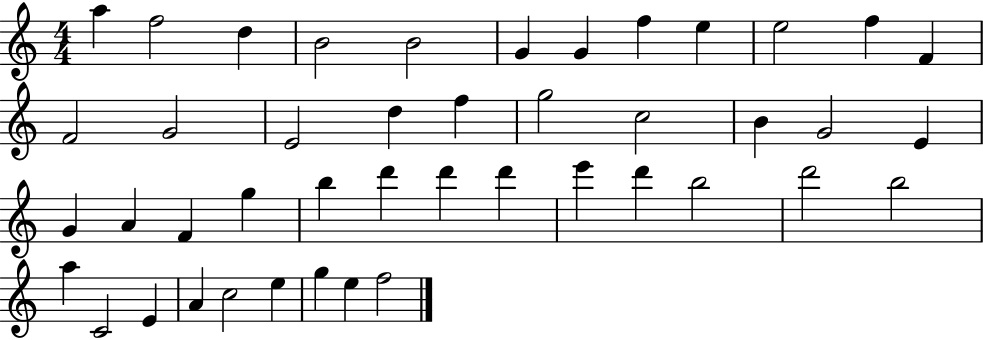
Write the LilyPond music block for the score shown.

{
  \clef treble
  \numericTimeSignature
  \time 4/4
  \key c \major
  a''4 f''2 d''4 | b'2 b'2 | g'4 g'4 f''4 e''4 | e''2 f''4 f'4 | \break f'2 g'2 | e'2 d''4 f''4 | g''2 c''2 | b'4 g'2 e'4 | \break g'4 a'4 f'4 g''4 | b''4 d'''4 d'''4 d'''4 | e'''4 d'''4 b''2 | d'''2 b''2 | \break a''4 c'2 e'4 | a'4 c''2 e''4 | g''4 e''4 f''2 | \bar "|."
}